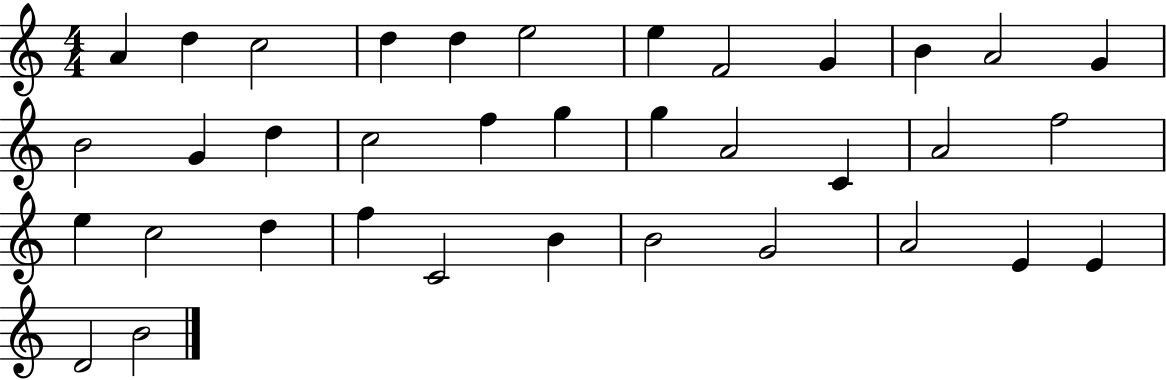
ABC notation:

X:1
T:
M:4/4
L:1/8
K:C
A2 d2 c4 | d2 d2 e4 | e2 F4 G2 | B2 A4 G2 |
B4 G2 d2 | c4 f2 g2 | g2 A4 C2 | A4 f4 |
e2 c4 d2 | f2 C4 B2 | B4 G4 | A4 E2 E2 |
D4 B4 |]